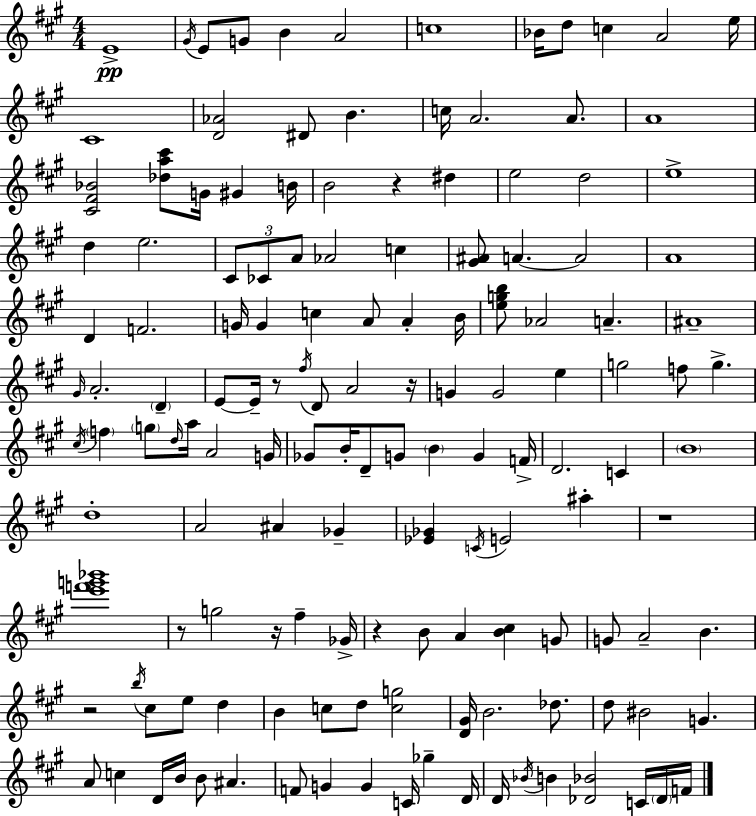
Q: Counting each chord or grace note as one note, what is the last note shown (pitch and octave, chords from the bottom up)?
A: F4